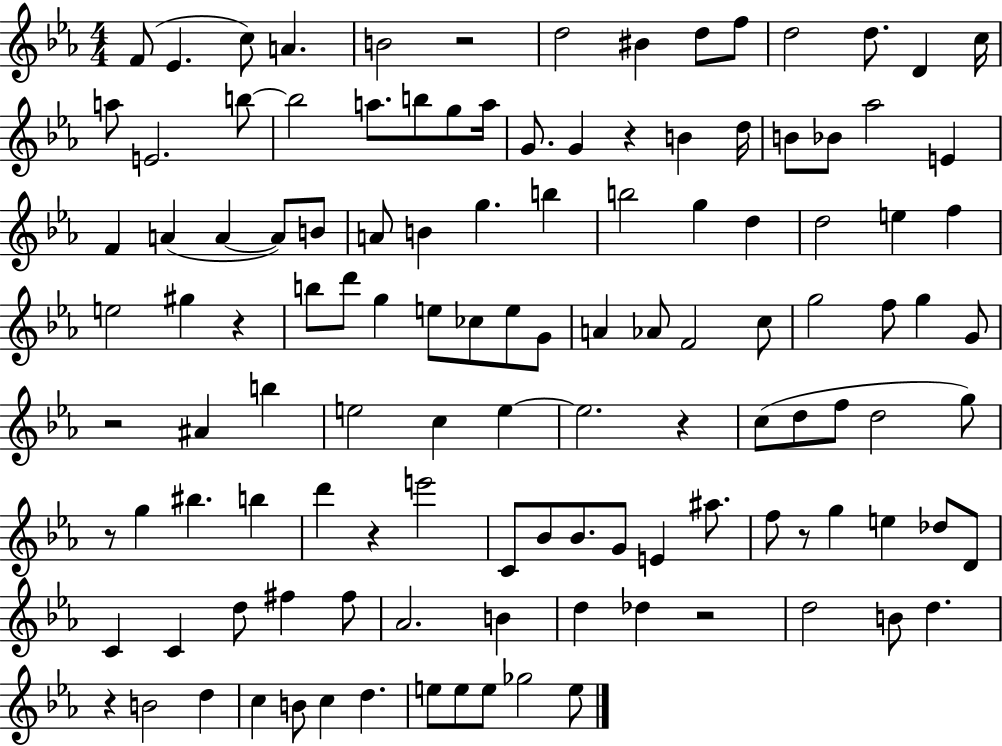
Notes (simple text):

F4/e Eb4/q. C5/e A4/q. B4/h R/h D5/h B#4/q D5/e F5/e D5/h D5/e. D4/q C5/s A5/e E4/h. B5/e B5/h A5/e. B5/e G5/e A5/s G4/e. G4/q R/q B4/q D5/s B4/e Bb4/e Ab5/h E4/q F4/q A4/q A4/q A4/e B4/e A4/e B4/q G5/q. B5/q B5/h G5/q D5/q D5/h E5/q F5/q E5/h G#5/q R/q B5/e D6/e G5/q E5/e Cb5/e E5/e G4/e A4/q Ab4/e F4/h C5/e G5/h F5/e G5/q G4/e R/h A#4/q B5/q E5/h C5/q E5/q E5/h. R/q C5/e D5/e F5/e D5/h G5/e R/e G5/q B#5/q. B5/q D6/q R/q E6/h C4/e Bb4/e Bb4/e. G4/e E4/q A#5/e. F5/e R/e G5/q E5/q Db5/e D4/e C4/q C4/q D5/e F#5/q F#5/e Ab4/h. B4/q D5/q Db5/q R/h D5/h B4/e D5/q. R/q B4/h D5/q C5/q B4/e C5/q D5/q. E5/e E5/e E5/e Gb5/h E5/e